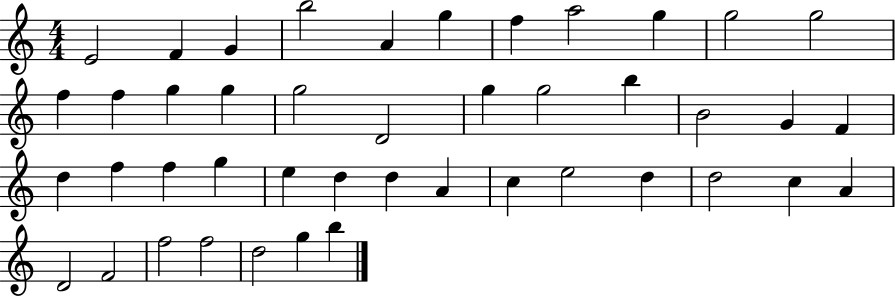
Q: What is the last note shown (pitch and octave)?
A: B5